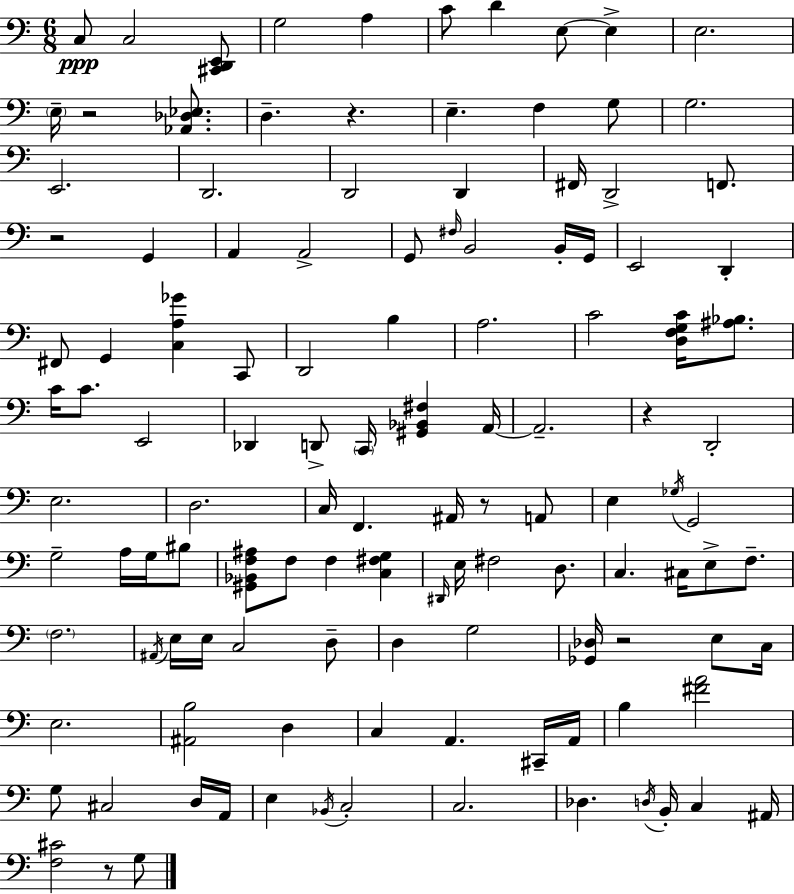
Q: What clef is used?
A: bass